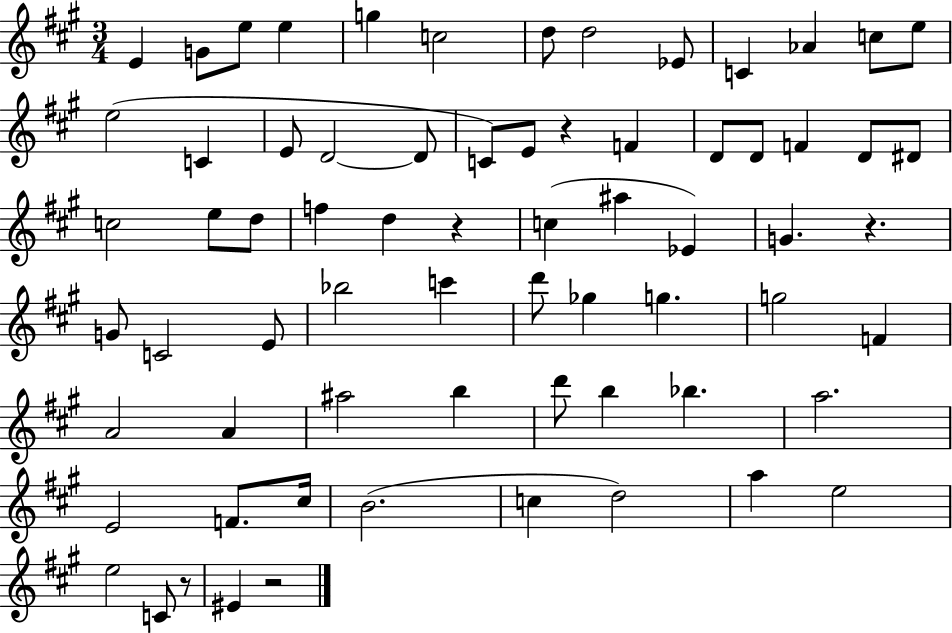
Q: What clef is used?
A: treble